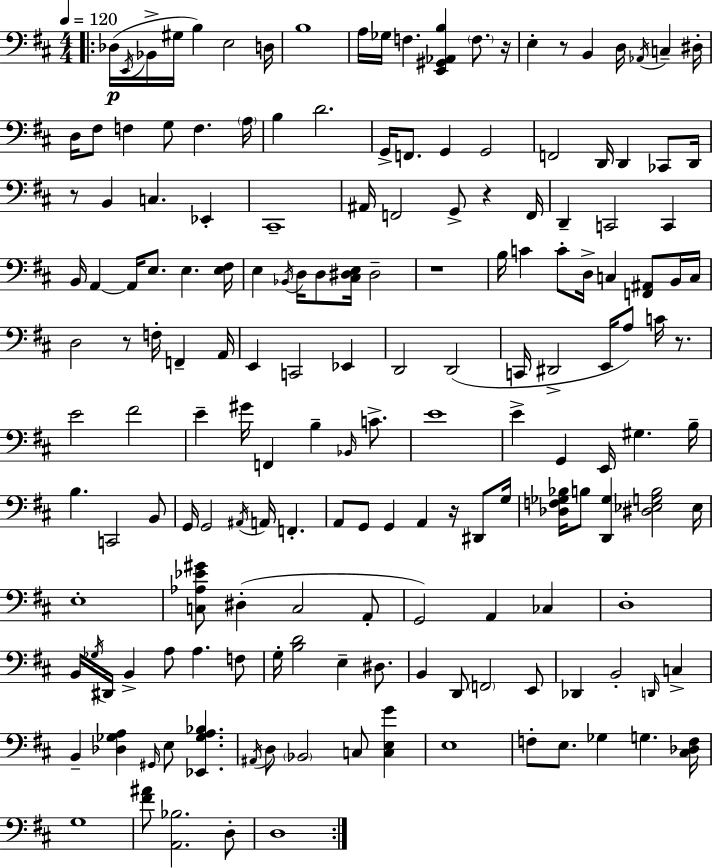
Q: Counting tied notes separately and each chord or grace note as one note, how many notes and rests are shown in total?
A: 171